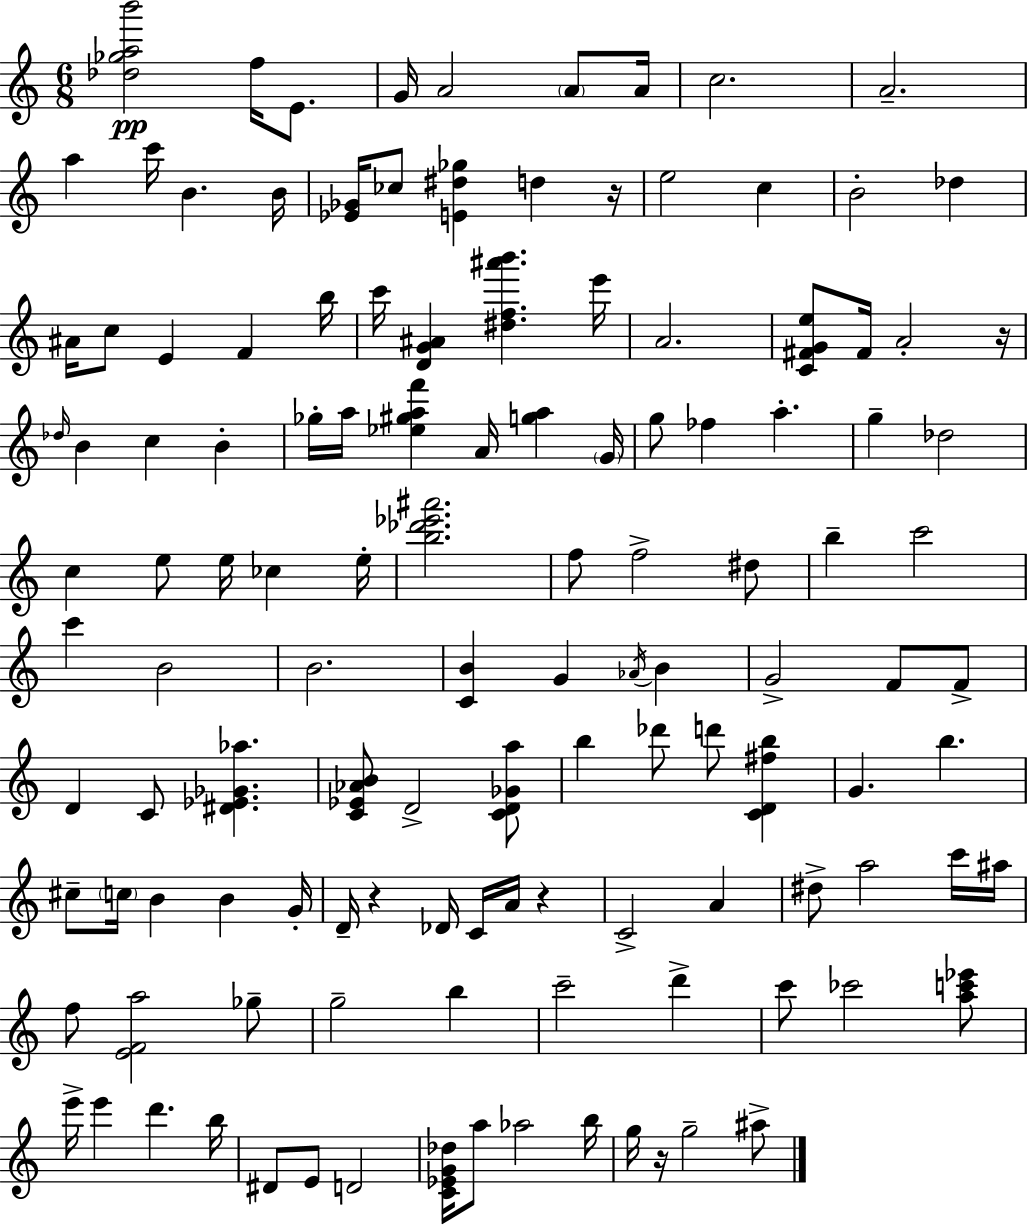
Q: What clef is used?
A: treble